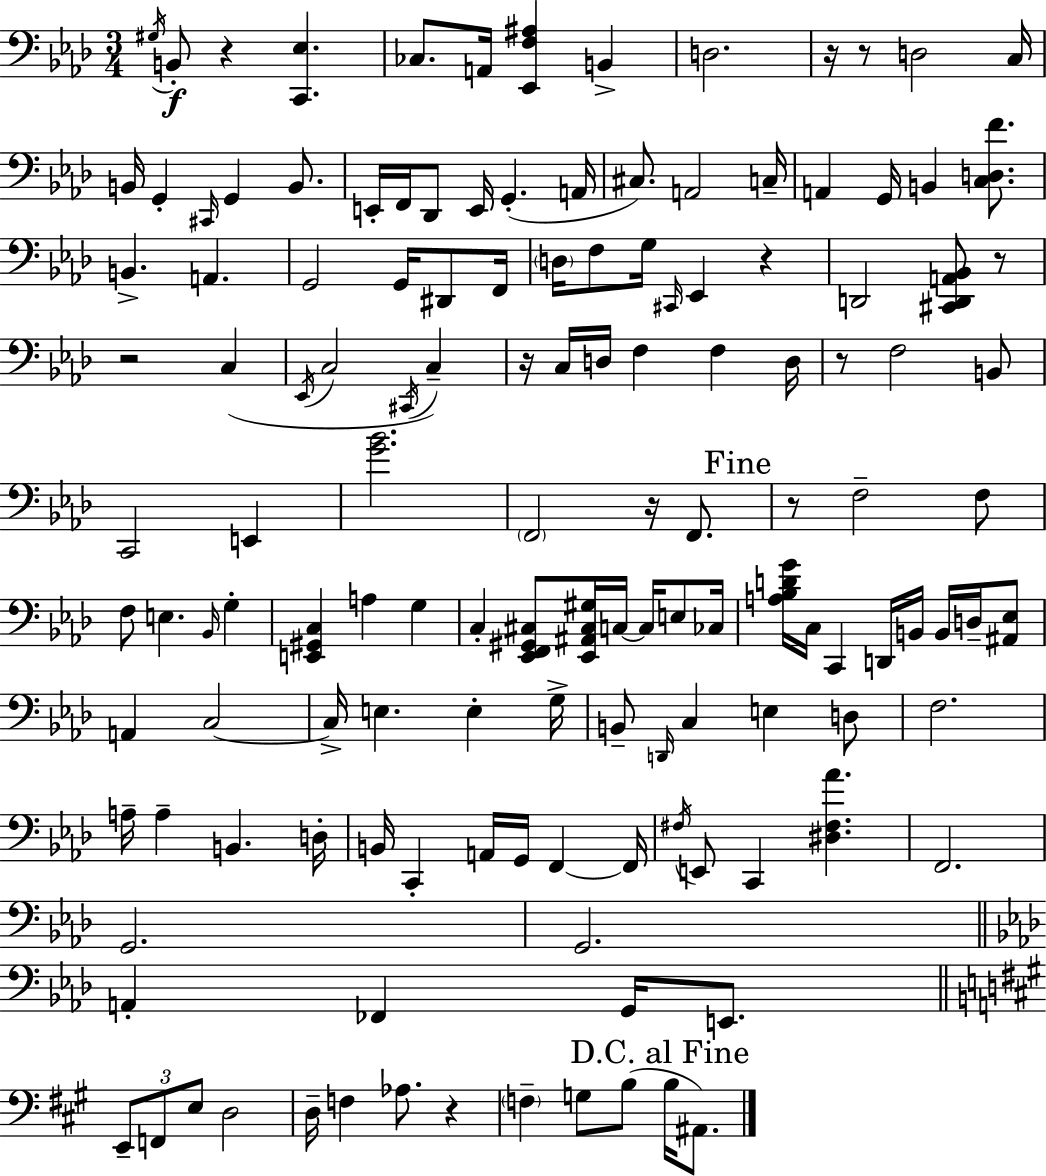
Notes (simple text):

{G#3/s} B2/e R/q [C2,Eb3]/q. Cb3/e. A2/s [Eb2,F3,A#3]/q B2/q D3/h. R/s R/e D3/h C3/s B2/s G2/q {C#2/s} G2/q B2/e. E2/s F2/s Db2/e E2/s G2/q. A2/s C#3/e. A2/h C3/s A2/q G2/s B2/q [C3,D3,F4]/e. B2/q. A2/q. G2/h G2/s D#2/e F2/s D3/s F3/e G3/s {C#2/s} Eb2/q R/q D2/h [C#2,D2,A2,Bb2]/e R/e R/h C3/q {Eb2/s} C3/h {C#2/s} C3/q R/s C3/s D3/s F3/q F3/q D3/s R/e F3/h B2/e C2/h E2/q [G4,Bb4]/h. F2/h R/s F2/e. R/e F3/h F3/e F3/e E3/q. {Bb2/s} G3/q [E2,G#2,C3]/q A3/q G3/q C3/q [Eb2,F2,G#2,C#3]/e [Eb2,A#2,C#3,G#3]/s C3/s C3/s E3/e Cb3/s [A3,Bb3,D4,G4]/s C3/s C2/q D2/s B2/s B2/s D3/s [A#2,Eb3]/e A2/q C3/h C3/s E3/q. E3/q G3/s B2/e {D2/s} C3/q E3/q D3/e F3/h. A3/s A3/q B2/q. D3/s B2/s C2/q A2/s G2/s F2/q F2/s {F#3/s} E2/e C2/q [D#3,F#3,Ab4]/q. F2/h. G2/h. G2/h. A2/q Fb2/q G2/s E2/e. 3(E2/e F2/e E3/e) D3/h D3/s F3/q Ab3/e. R/q F3/q G3/e B3/e B3/s A#2/e.